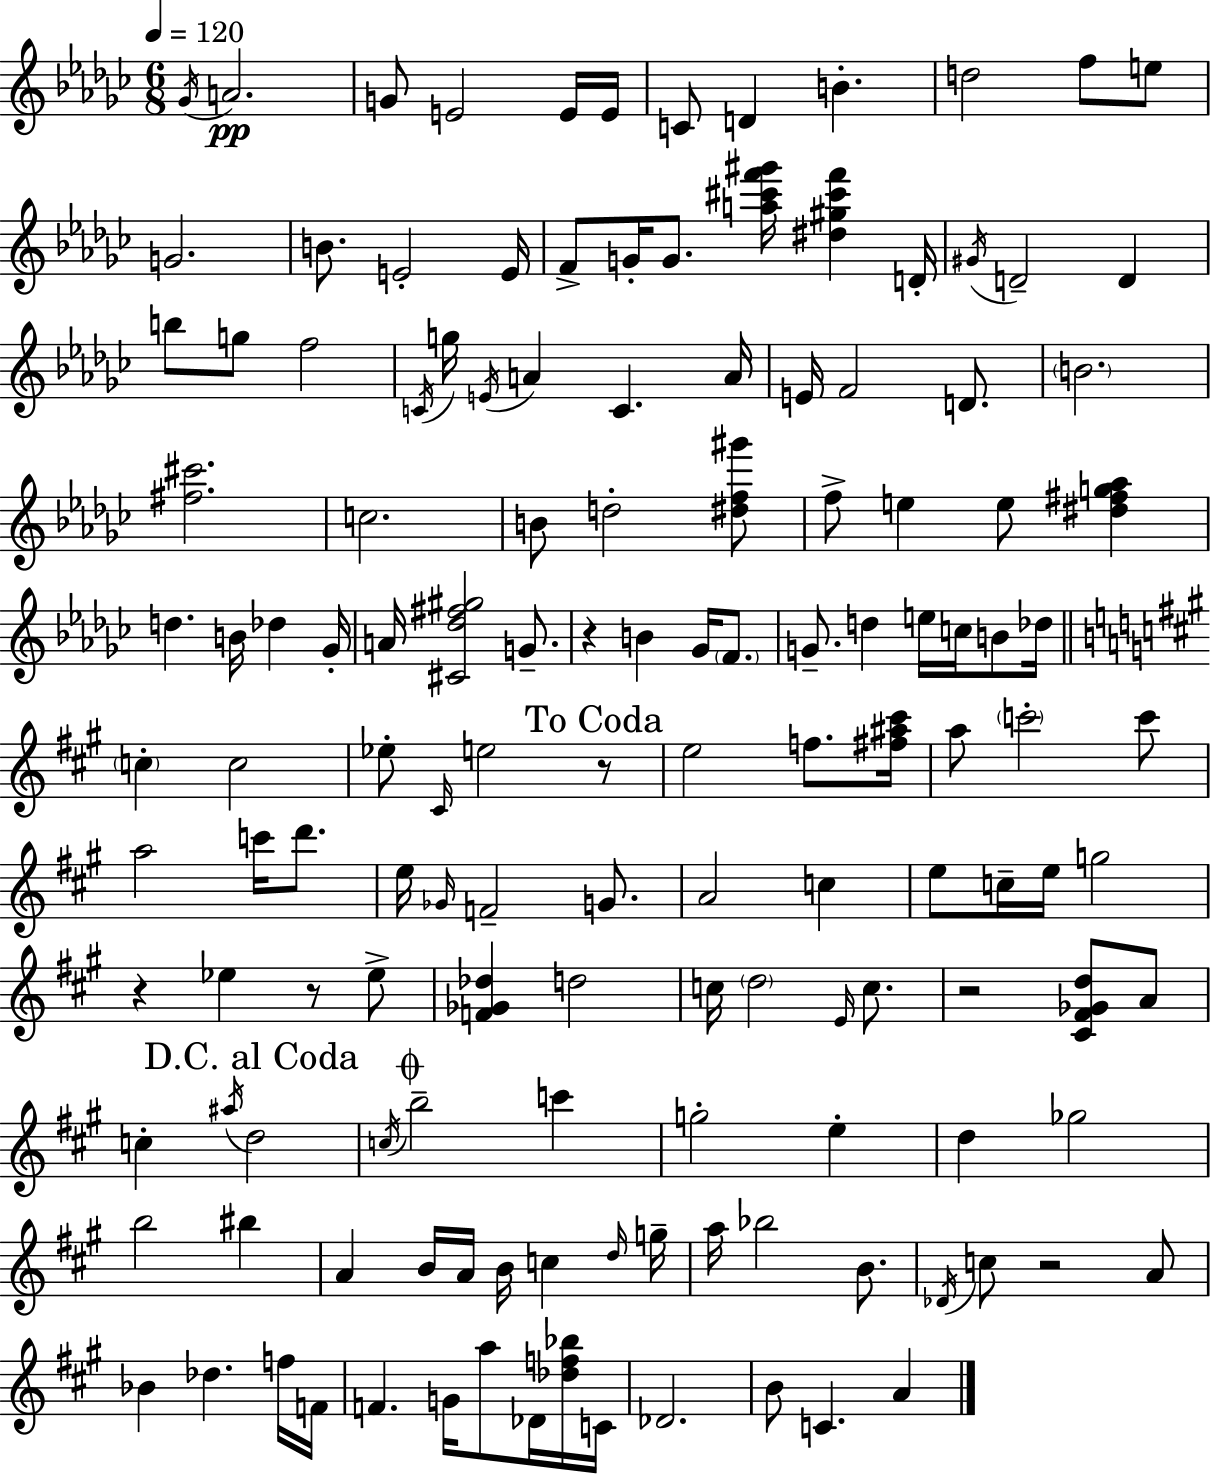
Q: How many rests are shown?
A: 6